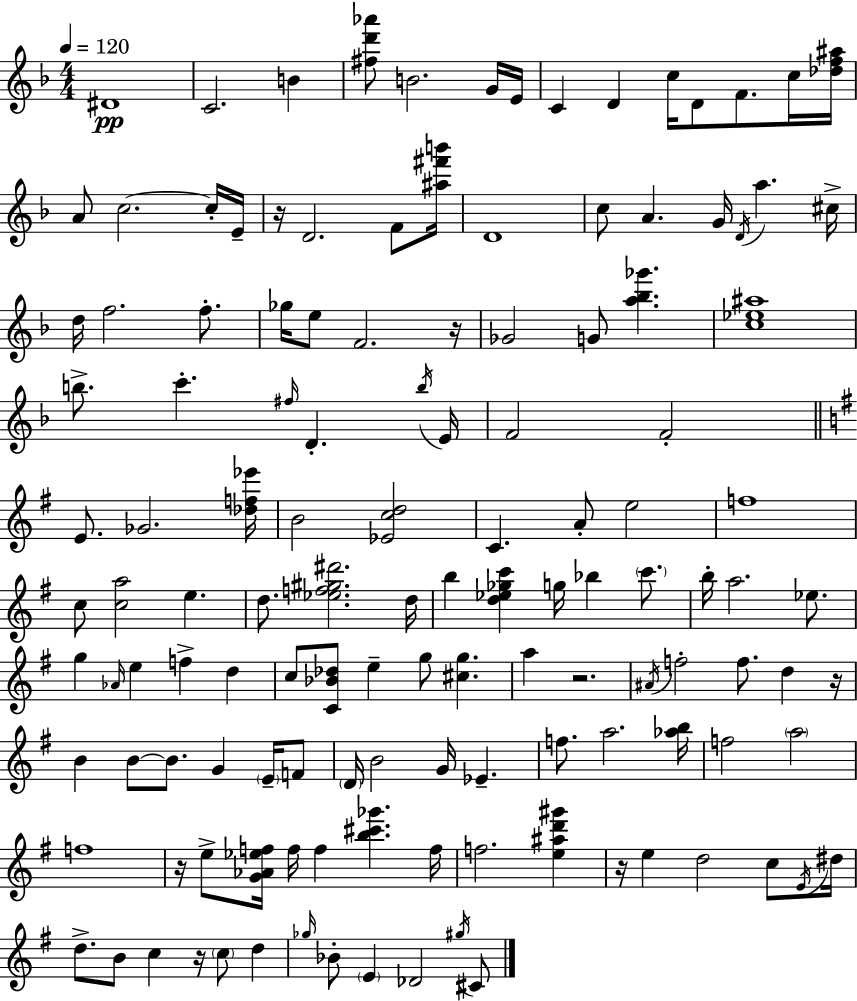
{
  \clef treble
  \numericTimeSignature
  \time 4/4
  \key f \major
  \tempo 4 = 120
  dis'1\pp | c'2. b'4 | <fis'' d''' aes'''>8 b'2. g'16 e'16 | c'4 d'4 c''16 d'8 f'8. c''16 <des'' f'' ais''>16 | \break a'8 c''2.~ c''16-. e'16-- | r16 d'2. f'8 <ais'' fis''' b'''>16 | d'1 | c''8 a'4. g'16 \acciaccatura { d'16 } a''4. cis''16-> | \break d''16 f''2. f''8.-. | ges''16 e''8 f'2. r16 | ges'2 g'8 <a'' bes'' ges'''>4. | <c'' ees'' ais''>1 | \break b''8.-> c'''4.-. \grace { fis''16 } d'4.-. \acciaccatura { b''16 } e'16 | f'2 f'2-. | \bar "||" \break \key e \minor e'8. ges'2. <des'' f'' ees'''>16 | b'2 <ees' c'' d''>2 | c'4. a'8-. e''2 | f''1 | \break c''8 <c'' a''>2 e''4. | d''8. <ees'' f'' gis'' dis'''>2. d''16 | b''4 <d'' ees'' ges'' c'''>4 g''16 bes''4 \parenthesize c'''8. | b''16-. a''2. ees''8. | \break g''4 \grace { aes'16 } e''4 f''4-> d''4 | c''8 <c' bes' des''>8 e''4-- g''8 <cis'' g''>4. | a''4 r2. | \acciaccatura { ais'16 } f''2-. f''8. d''4 r16 | \break b'4 b'8~ b'8. g'4 \parenthesize e'16-- f'8 | \parenthesize d'16 b'2 g'16 ees'4.-- | f''8. a''2. <aes'' b''>16 | f''2 \parenthesize a''2 | \break f''1 | r16 e''8-> <g' aes' ees'' f''>16 f''16 f''4 <b'' cis''' ges'''>4. f''16 | f''2. <e'' ais'' d''' gis'''>4 | r16 e''4 d''2 c''8 \acciaccatura { e'16 } dis''16 | \break d''8.-> b'8 c''4 r16 \parenthesize c''8 d''4 | \grace { ges''16 } bes'8-. \parenthesize e'4 des'2 \acciaccatura { gis''16 } cis'8 | \bar "|."
}